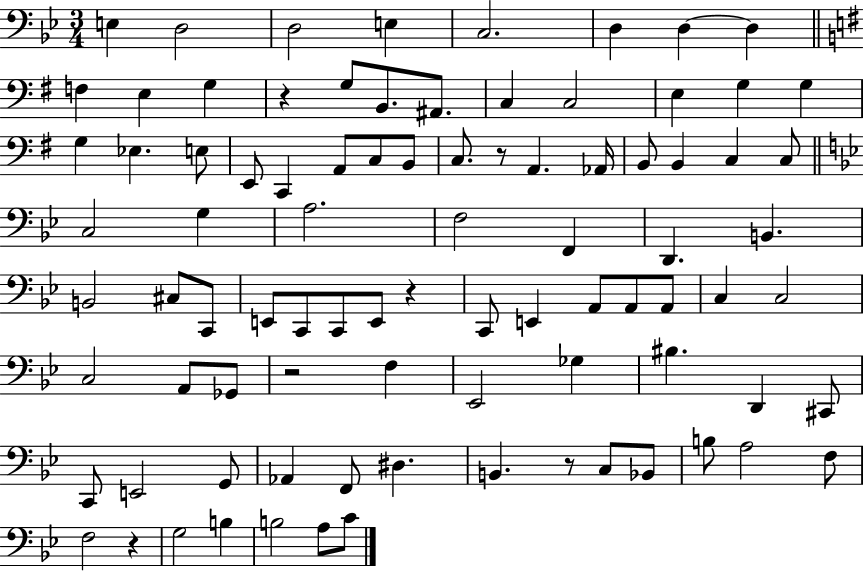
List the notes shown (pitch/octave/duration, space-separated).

E3/q D3/h D3/h E3/q C3/h. D3/q D3/q D3/q F3/q E3/q G3/q R/q G3/e B2/e. A#2/e. C3/q C3/h E3/q G3/q G3/q G3/q Eb3/q. E3/e E2/e C2/q A2/e C3/e B2/e C3/e. R/e A2/q. Ab2/s B2/e B2/q C3/q C3/e C3/h G3/q A3/h. F3/h F2/q D2/q. B2/q. B2/h C#3/e C2/e E2/e C2/e C2/e E2/e R/q C2/e E2/q A2/e A2/e A2/e C3/q C3/h C3/h A2/e Gb2/e R/h F3/q Eb2/h Gb3/q B#3/q. D2/q C#2/e C2/e E2/h G2/e Ab2/q F2/e D#3/q. B2/q. R/e C3/e Bb2/e B3/e A3/h F3/e F3/h R/q G3/h B3/q B3/h A3/e C4/e